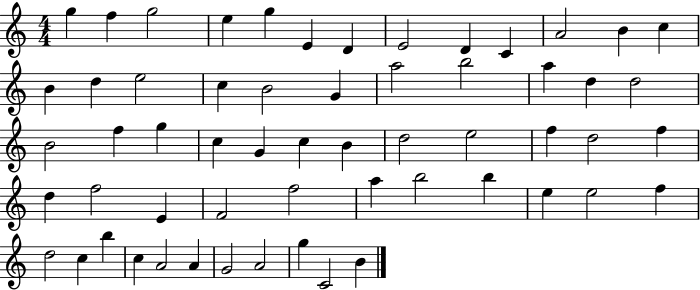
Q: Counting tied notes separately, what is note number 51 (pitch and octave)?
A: C5